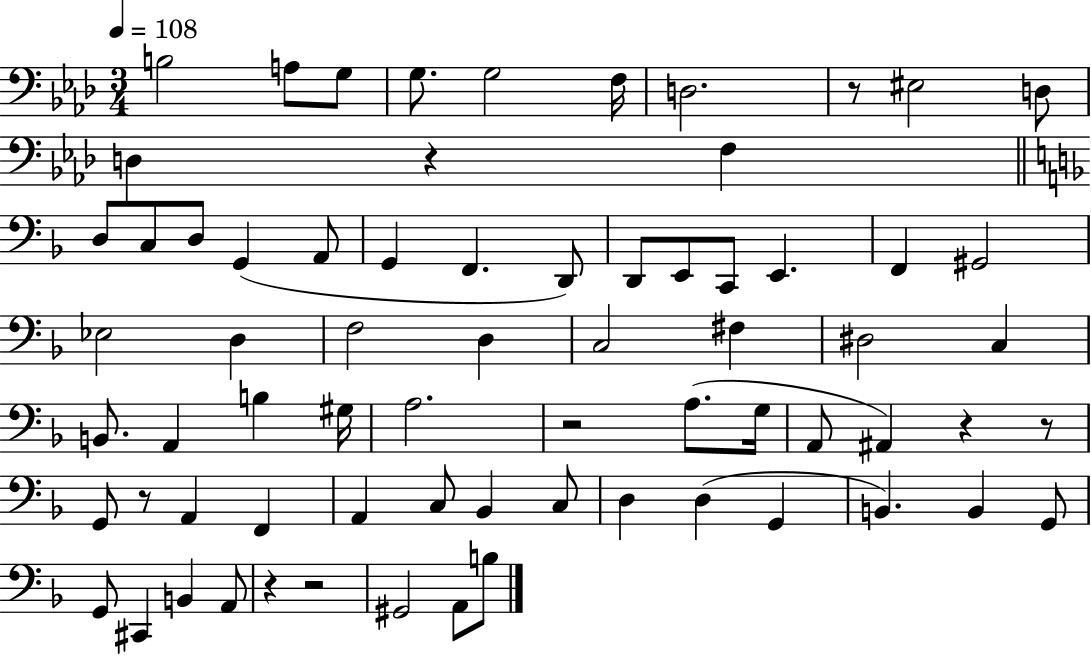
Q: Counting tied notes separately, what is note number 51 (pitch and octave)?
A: D3